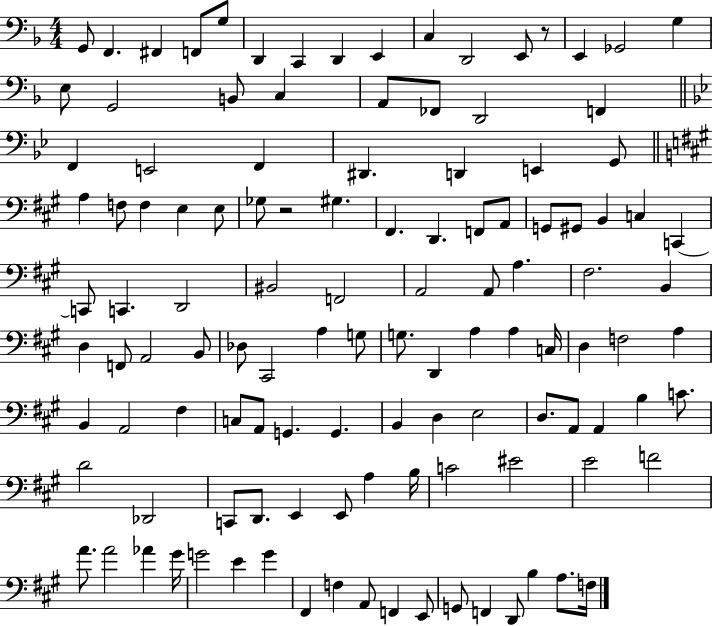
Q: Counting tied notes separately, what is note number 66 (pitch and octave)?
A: D2